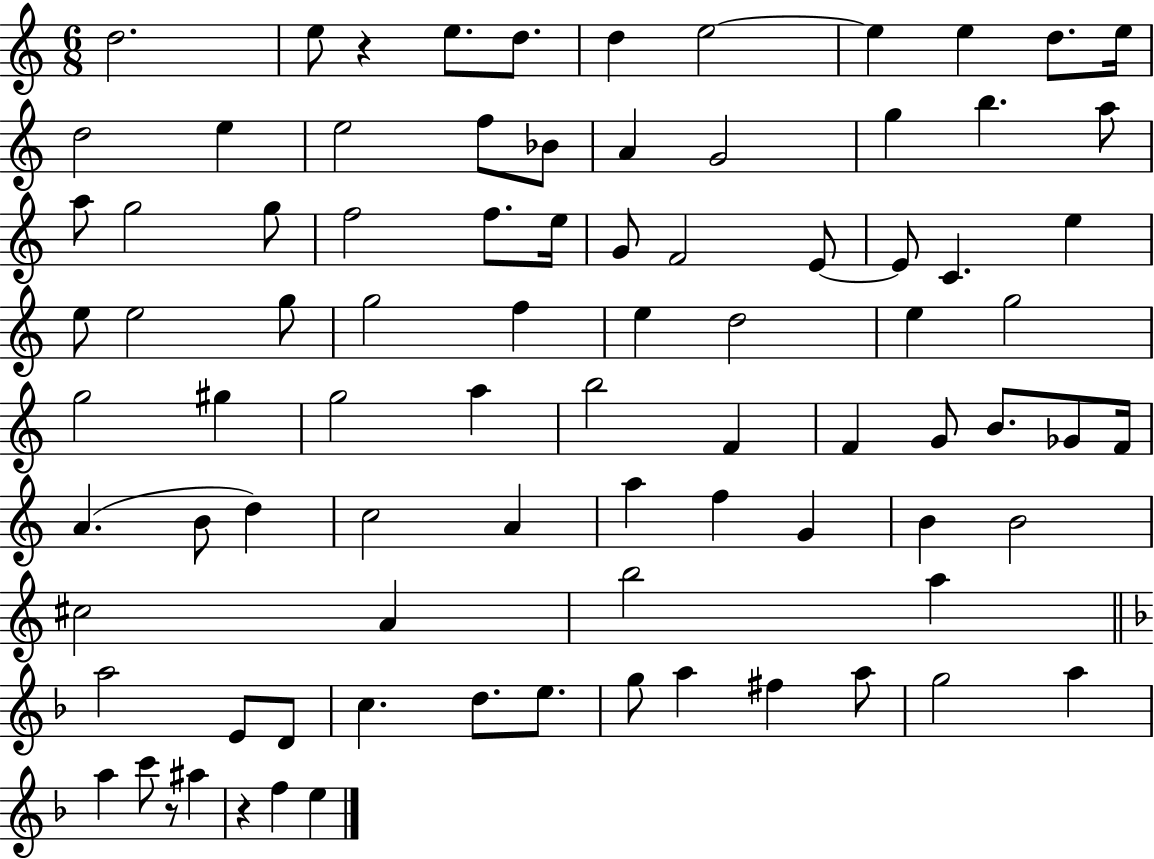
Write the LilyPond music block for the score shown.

{
  \clef treble
  \numericTimeSignature
  \time 6/8
  \key c \major
  d''2. | e''8 r4 e''8. d''8. | d''4 e''2~ | e''4 e''4 d''8. e''16 | \break d''2 e''4 | e''2 f''8 bes'8 | a'4 g'2 | g''4 b''4. a''8 | \break a''8 g''2 g''8 | f''2 f''8. e''16 | g'8 f'2 e'8~ | e'8 c'4. e''4 | \break e''8 e''2 g''8 | g''2 f''4 | e''4 d''2 | e''4 g''2 | \break g''2 gis''4 | g''2 a''4 | b''2 f'4 | f'4 g'8 b'8. ges'8 f'16 | \break a'4.( b'8 d''4) | c''2 a'4 | a''4 f''4 g'4 | b'4 b'2 | \break cis''2 a'4 | b''2 a''4 | \bar "||" \break \key d \minor a''2 e'8 d'8 | c''4. d''8. e''8. | g''8 a''4 fis''4 a''8 | g''2 a''4 | \break a''4 c'''8 r8 ais''4 | r4 f''4 e''4 | \bar "|."
}